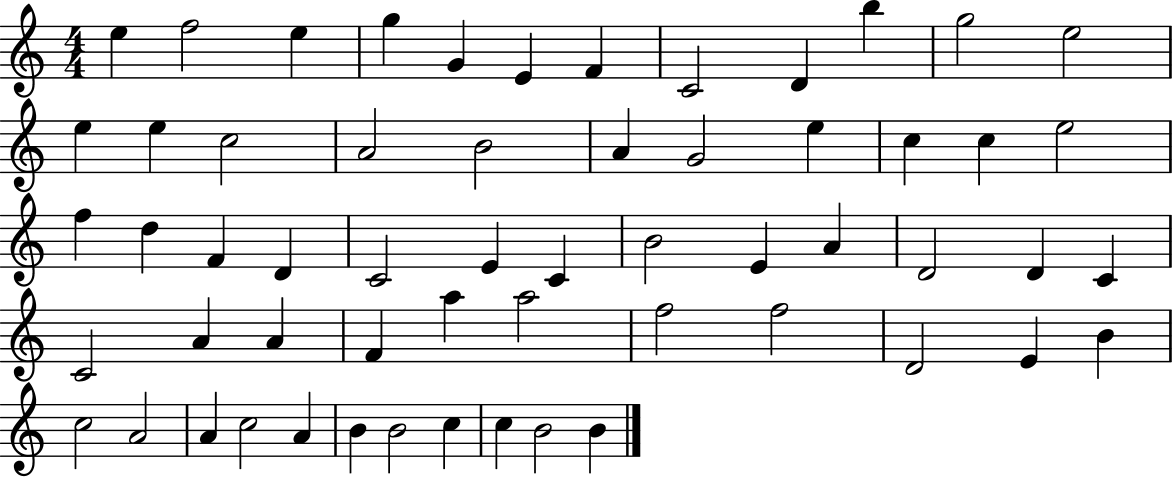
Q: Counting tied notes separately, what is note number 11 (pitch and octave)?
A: G5